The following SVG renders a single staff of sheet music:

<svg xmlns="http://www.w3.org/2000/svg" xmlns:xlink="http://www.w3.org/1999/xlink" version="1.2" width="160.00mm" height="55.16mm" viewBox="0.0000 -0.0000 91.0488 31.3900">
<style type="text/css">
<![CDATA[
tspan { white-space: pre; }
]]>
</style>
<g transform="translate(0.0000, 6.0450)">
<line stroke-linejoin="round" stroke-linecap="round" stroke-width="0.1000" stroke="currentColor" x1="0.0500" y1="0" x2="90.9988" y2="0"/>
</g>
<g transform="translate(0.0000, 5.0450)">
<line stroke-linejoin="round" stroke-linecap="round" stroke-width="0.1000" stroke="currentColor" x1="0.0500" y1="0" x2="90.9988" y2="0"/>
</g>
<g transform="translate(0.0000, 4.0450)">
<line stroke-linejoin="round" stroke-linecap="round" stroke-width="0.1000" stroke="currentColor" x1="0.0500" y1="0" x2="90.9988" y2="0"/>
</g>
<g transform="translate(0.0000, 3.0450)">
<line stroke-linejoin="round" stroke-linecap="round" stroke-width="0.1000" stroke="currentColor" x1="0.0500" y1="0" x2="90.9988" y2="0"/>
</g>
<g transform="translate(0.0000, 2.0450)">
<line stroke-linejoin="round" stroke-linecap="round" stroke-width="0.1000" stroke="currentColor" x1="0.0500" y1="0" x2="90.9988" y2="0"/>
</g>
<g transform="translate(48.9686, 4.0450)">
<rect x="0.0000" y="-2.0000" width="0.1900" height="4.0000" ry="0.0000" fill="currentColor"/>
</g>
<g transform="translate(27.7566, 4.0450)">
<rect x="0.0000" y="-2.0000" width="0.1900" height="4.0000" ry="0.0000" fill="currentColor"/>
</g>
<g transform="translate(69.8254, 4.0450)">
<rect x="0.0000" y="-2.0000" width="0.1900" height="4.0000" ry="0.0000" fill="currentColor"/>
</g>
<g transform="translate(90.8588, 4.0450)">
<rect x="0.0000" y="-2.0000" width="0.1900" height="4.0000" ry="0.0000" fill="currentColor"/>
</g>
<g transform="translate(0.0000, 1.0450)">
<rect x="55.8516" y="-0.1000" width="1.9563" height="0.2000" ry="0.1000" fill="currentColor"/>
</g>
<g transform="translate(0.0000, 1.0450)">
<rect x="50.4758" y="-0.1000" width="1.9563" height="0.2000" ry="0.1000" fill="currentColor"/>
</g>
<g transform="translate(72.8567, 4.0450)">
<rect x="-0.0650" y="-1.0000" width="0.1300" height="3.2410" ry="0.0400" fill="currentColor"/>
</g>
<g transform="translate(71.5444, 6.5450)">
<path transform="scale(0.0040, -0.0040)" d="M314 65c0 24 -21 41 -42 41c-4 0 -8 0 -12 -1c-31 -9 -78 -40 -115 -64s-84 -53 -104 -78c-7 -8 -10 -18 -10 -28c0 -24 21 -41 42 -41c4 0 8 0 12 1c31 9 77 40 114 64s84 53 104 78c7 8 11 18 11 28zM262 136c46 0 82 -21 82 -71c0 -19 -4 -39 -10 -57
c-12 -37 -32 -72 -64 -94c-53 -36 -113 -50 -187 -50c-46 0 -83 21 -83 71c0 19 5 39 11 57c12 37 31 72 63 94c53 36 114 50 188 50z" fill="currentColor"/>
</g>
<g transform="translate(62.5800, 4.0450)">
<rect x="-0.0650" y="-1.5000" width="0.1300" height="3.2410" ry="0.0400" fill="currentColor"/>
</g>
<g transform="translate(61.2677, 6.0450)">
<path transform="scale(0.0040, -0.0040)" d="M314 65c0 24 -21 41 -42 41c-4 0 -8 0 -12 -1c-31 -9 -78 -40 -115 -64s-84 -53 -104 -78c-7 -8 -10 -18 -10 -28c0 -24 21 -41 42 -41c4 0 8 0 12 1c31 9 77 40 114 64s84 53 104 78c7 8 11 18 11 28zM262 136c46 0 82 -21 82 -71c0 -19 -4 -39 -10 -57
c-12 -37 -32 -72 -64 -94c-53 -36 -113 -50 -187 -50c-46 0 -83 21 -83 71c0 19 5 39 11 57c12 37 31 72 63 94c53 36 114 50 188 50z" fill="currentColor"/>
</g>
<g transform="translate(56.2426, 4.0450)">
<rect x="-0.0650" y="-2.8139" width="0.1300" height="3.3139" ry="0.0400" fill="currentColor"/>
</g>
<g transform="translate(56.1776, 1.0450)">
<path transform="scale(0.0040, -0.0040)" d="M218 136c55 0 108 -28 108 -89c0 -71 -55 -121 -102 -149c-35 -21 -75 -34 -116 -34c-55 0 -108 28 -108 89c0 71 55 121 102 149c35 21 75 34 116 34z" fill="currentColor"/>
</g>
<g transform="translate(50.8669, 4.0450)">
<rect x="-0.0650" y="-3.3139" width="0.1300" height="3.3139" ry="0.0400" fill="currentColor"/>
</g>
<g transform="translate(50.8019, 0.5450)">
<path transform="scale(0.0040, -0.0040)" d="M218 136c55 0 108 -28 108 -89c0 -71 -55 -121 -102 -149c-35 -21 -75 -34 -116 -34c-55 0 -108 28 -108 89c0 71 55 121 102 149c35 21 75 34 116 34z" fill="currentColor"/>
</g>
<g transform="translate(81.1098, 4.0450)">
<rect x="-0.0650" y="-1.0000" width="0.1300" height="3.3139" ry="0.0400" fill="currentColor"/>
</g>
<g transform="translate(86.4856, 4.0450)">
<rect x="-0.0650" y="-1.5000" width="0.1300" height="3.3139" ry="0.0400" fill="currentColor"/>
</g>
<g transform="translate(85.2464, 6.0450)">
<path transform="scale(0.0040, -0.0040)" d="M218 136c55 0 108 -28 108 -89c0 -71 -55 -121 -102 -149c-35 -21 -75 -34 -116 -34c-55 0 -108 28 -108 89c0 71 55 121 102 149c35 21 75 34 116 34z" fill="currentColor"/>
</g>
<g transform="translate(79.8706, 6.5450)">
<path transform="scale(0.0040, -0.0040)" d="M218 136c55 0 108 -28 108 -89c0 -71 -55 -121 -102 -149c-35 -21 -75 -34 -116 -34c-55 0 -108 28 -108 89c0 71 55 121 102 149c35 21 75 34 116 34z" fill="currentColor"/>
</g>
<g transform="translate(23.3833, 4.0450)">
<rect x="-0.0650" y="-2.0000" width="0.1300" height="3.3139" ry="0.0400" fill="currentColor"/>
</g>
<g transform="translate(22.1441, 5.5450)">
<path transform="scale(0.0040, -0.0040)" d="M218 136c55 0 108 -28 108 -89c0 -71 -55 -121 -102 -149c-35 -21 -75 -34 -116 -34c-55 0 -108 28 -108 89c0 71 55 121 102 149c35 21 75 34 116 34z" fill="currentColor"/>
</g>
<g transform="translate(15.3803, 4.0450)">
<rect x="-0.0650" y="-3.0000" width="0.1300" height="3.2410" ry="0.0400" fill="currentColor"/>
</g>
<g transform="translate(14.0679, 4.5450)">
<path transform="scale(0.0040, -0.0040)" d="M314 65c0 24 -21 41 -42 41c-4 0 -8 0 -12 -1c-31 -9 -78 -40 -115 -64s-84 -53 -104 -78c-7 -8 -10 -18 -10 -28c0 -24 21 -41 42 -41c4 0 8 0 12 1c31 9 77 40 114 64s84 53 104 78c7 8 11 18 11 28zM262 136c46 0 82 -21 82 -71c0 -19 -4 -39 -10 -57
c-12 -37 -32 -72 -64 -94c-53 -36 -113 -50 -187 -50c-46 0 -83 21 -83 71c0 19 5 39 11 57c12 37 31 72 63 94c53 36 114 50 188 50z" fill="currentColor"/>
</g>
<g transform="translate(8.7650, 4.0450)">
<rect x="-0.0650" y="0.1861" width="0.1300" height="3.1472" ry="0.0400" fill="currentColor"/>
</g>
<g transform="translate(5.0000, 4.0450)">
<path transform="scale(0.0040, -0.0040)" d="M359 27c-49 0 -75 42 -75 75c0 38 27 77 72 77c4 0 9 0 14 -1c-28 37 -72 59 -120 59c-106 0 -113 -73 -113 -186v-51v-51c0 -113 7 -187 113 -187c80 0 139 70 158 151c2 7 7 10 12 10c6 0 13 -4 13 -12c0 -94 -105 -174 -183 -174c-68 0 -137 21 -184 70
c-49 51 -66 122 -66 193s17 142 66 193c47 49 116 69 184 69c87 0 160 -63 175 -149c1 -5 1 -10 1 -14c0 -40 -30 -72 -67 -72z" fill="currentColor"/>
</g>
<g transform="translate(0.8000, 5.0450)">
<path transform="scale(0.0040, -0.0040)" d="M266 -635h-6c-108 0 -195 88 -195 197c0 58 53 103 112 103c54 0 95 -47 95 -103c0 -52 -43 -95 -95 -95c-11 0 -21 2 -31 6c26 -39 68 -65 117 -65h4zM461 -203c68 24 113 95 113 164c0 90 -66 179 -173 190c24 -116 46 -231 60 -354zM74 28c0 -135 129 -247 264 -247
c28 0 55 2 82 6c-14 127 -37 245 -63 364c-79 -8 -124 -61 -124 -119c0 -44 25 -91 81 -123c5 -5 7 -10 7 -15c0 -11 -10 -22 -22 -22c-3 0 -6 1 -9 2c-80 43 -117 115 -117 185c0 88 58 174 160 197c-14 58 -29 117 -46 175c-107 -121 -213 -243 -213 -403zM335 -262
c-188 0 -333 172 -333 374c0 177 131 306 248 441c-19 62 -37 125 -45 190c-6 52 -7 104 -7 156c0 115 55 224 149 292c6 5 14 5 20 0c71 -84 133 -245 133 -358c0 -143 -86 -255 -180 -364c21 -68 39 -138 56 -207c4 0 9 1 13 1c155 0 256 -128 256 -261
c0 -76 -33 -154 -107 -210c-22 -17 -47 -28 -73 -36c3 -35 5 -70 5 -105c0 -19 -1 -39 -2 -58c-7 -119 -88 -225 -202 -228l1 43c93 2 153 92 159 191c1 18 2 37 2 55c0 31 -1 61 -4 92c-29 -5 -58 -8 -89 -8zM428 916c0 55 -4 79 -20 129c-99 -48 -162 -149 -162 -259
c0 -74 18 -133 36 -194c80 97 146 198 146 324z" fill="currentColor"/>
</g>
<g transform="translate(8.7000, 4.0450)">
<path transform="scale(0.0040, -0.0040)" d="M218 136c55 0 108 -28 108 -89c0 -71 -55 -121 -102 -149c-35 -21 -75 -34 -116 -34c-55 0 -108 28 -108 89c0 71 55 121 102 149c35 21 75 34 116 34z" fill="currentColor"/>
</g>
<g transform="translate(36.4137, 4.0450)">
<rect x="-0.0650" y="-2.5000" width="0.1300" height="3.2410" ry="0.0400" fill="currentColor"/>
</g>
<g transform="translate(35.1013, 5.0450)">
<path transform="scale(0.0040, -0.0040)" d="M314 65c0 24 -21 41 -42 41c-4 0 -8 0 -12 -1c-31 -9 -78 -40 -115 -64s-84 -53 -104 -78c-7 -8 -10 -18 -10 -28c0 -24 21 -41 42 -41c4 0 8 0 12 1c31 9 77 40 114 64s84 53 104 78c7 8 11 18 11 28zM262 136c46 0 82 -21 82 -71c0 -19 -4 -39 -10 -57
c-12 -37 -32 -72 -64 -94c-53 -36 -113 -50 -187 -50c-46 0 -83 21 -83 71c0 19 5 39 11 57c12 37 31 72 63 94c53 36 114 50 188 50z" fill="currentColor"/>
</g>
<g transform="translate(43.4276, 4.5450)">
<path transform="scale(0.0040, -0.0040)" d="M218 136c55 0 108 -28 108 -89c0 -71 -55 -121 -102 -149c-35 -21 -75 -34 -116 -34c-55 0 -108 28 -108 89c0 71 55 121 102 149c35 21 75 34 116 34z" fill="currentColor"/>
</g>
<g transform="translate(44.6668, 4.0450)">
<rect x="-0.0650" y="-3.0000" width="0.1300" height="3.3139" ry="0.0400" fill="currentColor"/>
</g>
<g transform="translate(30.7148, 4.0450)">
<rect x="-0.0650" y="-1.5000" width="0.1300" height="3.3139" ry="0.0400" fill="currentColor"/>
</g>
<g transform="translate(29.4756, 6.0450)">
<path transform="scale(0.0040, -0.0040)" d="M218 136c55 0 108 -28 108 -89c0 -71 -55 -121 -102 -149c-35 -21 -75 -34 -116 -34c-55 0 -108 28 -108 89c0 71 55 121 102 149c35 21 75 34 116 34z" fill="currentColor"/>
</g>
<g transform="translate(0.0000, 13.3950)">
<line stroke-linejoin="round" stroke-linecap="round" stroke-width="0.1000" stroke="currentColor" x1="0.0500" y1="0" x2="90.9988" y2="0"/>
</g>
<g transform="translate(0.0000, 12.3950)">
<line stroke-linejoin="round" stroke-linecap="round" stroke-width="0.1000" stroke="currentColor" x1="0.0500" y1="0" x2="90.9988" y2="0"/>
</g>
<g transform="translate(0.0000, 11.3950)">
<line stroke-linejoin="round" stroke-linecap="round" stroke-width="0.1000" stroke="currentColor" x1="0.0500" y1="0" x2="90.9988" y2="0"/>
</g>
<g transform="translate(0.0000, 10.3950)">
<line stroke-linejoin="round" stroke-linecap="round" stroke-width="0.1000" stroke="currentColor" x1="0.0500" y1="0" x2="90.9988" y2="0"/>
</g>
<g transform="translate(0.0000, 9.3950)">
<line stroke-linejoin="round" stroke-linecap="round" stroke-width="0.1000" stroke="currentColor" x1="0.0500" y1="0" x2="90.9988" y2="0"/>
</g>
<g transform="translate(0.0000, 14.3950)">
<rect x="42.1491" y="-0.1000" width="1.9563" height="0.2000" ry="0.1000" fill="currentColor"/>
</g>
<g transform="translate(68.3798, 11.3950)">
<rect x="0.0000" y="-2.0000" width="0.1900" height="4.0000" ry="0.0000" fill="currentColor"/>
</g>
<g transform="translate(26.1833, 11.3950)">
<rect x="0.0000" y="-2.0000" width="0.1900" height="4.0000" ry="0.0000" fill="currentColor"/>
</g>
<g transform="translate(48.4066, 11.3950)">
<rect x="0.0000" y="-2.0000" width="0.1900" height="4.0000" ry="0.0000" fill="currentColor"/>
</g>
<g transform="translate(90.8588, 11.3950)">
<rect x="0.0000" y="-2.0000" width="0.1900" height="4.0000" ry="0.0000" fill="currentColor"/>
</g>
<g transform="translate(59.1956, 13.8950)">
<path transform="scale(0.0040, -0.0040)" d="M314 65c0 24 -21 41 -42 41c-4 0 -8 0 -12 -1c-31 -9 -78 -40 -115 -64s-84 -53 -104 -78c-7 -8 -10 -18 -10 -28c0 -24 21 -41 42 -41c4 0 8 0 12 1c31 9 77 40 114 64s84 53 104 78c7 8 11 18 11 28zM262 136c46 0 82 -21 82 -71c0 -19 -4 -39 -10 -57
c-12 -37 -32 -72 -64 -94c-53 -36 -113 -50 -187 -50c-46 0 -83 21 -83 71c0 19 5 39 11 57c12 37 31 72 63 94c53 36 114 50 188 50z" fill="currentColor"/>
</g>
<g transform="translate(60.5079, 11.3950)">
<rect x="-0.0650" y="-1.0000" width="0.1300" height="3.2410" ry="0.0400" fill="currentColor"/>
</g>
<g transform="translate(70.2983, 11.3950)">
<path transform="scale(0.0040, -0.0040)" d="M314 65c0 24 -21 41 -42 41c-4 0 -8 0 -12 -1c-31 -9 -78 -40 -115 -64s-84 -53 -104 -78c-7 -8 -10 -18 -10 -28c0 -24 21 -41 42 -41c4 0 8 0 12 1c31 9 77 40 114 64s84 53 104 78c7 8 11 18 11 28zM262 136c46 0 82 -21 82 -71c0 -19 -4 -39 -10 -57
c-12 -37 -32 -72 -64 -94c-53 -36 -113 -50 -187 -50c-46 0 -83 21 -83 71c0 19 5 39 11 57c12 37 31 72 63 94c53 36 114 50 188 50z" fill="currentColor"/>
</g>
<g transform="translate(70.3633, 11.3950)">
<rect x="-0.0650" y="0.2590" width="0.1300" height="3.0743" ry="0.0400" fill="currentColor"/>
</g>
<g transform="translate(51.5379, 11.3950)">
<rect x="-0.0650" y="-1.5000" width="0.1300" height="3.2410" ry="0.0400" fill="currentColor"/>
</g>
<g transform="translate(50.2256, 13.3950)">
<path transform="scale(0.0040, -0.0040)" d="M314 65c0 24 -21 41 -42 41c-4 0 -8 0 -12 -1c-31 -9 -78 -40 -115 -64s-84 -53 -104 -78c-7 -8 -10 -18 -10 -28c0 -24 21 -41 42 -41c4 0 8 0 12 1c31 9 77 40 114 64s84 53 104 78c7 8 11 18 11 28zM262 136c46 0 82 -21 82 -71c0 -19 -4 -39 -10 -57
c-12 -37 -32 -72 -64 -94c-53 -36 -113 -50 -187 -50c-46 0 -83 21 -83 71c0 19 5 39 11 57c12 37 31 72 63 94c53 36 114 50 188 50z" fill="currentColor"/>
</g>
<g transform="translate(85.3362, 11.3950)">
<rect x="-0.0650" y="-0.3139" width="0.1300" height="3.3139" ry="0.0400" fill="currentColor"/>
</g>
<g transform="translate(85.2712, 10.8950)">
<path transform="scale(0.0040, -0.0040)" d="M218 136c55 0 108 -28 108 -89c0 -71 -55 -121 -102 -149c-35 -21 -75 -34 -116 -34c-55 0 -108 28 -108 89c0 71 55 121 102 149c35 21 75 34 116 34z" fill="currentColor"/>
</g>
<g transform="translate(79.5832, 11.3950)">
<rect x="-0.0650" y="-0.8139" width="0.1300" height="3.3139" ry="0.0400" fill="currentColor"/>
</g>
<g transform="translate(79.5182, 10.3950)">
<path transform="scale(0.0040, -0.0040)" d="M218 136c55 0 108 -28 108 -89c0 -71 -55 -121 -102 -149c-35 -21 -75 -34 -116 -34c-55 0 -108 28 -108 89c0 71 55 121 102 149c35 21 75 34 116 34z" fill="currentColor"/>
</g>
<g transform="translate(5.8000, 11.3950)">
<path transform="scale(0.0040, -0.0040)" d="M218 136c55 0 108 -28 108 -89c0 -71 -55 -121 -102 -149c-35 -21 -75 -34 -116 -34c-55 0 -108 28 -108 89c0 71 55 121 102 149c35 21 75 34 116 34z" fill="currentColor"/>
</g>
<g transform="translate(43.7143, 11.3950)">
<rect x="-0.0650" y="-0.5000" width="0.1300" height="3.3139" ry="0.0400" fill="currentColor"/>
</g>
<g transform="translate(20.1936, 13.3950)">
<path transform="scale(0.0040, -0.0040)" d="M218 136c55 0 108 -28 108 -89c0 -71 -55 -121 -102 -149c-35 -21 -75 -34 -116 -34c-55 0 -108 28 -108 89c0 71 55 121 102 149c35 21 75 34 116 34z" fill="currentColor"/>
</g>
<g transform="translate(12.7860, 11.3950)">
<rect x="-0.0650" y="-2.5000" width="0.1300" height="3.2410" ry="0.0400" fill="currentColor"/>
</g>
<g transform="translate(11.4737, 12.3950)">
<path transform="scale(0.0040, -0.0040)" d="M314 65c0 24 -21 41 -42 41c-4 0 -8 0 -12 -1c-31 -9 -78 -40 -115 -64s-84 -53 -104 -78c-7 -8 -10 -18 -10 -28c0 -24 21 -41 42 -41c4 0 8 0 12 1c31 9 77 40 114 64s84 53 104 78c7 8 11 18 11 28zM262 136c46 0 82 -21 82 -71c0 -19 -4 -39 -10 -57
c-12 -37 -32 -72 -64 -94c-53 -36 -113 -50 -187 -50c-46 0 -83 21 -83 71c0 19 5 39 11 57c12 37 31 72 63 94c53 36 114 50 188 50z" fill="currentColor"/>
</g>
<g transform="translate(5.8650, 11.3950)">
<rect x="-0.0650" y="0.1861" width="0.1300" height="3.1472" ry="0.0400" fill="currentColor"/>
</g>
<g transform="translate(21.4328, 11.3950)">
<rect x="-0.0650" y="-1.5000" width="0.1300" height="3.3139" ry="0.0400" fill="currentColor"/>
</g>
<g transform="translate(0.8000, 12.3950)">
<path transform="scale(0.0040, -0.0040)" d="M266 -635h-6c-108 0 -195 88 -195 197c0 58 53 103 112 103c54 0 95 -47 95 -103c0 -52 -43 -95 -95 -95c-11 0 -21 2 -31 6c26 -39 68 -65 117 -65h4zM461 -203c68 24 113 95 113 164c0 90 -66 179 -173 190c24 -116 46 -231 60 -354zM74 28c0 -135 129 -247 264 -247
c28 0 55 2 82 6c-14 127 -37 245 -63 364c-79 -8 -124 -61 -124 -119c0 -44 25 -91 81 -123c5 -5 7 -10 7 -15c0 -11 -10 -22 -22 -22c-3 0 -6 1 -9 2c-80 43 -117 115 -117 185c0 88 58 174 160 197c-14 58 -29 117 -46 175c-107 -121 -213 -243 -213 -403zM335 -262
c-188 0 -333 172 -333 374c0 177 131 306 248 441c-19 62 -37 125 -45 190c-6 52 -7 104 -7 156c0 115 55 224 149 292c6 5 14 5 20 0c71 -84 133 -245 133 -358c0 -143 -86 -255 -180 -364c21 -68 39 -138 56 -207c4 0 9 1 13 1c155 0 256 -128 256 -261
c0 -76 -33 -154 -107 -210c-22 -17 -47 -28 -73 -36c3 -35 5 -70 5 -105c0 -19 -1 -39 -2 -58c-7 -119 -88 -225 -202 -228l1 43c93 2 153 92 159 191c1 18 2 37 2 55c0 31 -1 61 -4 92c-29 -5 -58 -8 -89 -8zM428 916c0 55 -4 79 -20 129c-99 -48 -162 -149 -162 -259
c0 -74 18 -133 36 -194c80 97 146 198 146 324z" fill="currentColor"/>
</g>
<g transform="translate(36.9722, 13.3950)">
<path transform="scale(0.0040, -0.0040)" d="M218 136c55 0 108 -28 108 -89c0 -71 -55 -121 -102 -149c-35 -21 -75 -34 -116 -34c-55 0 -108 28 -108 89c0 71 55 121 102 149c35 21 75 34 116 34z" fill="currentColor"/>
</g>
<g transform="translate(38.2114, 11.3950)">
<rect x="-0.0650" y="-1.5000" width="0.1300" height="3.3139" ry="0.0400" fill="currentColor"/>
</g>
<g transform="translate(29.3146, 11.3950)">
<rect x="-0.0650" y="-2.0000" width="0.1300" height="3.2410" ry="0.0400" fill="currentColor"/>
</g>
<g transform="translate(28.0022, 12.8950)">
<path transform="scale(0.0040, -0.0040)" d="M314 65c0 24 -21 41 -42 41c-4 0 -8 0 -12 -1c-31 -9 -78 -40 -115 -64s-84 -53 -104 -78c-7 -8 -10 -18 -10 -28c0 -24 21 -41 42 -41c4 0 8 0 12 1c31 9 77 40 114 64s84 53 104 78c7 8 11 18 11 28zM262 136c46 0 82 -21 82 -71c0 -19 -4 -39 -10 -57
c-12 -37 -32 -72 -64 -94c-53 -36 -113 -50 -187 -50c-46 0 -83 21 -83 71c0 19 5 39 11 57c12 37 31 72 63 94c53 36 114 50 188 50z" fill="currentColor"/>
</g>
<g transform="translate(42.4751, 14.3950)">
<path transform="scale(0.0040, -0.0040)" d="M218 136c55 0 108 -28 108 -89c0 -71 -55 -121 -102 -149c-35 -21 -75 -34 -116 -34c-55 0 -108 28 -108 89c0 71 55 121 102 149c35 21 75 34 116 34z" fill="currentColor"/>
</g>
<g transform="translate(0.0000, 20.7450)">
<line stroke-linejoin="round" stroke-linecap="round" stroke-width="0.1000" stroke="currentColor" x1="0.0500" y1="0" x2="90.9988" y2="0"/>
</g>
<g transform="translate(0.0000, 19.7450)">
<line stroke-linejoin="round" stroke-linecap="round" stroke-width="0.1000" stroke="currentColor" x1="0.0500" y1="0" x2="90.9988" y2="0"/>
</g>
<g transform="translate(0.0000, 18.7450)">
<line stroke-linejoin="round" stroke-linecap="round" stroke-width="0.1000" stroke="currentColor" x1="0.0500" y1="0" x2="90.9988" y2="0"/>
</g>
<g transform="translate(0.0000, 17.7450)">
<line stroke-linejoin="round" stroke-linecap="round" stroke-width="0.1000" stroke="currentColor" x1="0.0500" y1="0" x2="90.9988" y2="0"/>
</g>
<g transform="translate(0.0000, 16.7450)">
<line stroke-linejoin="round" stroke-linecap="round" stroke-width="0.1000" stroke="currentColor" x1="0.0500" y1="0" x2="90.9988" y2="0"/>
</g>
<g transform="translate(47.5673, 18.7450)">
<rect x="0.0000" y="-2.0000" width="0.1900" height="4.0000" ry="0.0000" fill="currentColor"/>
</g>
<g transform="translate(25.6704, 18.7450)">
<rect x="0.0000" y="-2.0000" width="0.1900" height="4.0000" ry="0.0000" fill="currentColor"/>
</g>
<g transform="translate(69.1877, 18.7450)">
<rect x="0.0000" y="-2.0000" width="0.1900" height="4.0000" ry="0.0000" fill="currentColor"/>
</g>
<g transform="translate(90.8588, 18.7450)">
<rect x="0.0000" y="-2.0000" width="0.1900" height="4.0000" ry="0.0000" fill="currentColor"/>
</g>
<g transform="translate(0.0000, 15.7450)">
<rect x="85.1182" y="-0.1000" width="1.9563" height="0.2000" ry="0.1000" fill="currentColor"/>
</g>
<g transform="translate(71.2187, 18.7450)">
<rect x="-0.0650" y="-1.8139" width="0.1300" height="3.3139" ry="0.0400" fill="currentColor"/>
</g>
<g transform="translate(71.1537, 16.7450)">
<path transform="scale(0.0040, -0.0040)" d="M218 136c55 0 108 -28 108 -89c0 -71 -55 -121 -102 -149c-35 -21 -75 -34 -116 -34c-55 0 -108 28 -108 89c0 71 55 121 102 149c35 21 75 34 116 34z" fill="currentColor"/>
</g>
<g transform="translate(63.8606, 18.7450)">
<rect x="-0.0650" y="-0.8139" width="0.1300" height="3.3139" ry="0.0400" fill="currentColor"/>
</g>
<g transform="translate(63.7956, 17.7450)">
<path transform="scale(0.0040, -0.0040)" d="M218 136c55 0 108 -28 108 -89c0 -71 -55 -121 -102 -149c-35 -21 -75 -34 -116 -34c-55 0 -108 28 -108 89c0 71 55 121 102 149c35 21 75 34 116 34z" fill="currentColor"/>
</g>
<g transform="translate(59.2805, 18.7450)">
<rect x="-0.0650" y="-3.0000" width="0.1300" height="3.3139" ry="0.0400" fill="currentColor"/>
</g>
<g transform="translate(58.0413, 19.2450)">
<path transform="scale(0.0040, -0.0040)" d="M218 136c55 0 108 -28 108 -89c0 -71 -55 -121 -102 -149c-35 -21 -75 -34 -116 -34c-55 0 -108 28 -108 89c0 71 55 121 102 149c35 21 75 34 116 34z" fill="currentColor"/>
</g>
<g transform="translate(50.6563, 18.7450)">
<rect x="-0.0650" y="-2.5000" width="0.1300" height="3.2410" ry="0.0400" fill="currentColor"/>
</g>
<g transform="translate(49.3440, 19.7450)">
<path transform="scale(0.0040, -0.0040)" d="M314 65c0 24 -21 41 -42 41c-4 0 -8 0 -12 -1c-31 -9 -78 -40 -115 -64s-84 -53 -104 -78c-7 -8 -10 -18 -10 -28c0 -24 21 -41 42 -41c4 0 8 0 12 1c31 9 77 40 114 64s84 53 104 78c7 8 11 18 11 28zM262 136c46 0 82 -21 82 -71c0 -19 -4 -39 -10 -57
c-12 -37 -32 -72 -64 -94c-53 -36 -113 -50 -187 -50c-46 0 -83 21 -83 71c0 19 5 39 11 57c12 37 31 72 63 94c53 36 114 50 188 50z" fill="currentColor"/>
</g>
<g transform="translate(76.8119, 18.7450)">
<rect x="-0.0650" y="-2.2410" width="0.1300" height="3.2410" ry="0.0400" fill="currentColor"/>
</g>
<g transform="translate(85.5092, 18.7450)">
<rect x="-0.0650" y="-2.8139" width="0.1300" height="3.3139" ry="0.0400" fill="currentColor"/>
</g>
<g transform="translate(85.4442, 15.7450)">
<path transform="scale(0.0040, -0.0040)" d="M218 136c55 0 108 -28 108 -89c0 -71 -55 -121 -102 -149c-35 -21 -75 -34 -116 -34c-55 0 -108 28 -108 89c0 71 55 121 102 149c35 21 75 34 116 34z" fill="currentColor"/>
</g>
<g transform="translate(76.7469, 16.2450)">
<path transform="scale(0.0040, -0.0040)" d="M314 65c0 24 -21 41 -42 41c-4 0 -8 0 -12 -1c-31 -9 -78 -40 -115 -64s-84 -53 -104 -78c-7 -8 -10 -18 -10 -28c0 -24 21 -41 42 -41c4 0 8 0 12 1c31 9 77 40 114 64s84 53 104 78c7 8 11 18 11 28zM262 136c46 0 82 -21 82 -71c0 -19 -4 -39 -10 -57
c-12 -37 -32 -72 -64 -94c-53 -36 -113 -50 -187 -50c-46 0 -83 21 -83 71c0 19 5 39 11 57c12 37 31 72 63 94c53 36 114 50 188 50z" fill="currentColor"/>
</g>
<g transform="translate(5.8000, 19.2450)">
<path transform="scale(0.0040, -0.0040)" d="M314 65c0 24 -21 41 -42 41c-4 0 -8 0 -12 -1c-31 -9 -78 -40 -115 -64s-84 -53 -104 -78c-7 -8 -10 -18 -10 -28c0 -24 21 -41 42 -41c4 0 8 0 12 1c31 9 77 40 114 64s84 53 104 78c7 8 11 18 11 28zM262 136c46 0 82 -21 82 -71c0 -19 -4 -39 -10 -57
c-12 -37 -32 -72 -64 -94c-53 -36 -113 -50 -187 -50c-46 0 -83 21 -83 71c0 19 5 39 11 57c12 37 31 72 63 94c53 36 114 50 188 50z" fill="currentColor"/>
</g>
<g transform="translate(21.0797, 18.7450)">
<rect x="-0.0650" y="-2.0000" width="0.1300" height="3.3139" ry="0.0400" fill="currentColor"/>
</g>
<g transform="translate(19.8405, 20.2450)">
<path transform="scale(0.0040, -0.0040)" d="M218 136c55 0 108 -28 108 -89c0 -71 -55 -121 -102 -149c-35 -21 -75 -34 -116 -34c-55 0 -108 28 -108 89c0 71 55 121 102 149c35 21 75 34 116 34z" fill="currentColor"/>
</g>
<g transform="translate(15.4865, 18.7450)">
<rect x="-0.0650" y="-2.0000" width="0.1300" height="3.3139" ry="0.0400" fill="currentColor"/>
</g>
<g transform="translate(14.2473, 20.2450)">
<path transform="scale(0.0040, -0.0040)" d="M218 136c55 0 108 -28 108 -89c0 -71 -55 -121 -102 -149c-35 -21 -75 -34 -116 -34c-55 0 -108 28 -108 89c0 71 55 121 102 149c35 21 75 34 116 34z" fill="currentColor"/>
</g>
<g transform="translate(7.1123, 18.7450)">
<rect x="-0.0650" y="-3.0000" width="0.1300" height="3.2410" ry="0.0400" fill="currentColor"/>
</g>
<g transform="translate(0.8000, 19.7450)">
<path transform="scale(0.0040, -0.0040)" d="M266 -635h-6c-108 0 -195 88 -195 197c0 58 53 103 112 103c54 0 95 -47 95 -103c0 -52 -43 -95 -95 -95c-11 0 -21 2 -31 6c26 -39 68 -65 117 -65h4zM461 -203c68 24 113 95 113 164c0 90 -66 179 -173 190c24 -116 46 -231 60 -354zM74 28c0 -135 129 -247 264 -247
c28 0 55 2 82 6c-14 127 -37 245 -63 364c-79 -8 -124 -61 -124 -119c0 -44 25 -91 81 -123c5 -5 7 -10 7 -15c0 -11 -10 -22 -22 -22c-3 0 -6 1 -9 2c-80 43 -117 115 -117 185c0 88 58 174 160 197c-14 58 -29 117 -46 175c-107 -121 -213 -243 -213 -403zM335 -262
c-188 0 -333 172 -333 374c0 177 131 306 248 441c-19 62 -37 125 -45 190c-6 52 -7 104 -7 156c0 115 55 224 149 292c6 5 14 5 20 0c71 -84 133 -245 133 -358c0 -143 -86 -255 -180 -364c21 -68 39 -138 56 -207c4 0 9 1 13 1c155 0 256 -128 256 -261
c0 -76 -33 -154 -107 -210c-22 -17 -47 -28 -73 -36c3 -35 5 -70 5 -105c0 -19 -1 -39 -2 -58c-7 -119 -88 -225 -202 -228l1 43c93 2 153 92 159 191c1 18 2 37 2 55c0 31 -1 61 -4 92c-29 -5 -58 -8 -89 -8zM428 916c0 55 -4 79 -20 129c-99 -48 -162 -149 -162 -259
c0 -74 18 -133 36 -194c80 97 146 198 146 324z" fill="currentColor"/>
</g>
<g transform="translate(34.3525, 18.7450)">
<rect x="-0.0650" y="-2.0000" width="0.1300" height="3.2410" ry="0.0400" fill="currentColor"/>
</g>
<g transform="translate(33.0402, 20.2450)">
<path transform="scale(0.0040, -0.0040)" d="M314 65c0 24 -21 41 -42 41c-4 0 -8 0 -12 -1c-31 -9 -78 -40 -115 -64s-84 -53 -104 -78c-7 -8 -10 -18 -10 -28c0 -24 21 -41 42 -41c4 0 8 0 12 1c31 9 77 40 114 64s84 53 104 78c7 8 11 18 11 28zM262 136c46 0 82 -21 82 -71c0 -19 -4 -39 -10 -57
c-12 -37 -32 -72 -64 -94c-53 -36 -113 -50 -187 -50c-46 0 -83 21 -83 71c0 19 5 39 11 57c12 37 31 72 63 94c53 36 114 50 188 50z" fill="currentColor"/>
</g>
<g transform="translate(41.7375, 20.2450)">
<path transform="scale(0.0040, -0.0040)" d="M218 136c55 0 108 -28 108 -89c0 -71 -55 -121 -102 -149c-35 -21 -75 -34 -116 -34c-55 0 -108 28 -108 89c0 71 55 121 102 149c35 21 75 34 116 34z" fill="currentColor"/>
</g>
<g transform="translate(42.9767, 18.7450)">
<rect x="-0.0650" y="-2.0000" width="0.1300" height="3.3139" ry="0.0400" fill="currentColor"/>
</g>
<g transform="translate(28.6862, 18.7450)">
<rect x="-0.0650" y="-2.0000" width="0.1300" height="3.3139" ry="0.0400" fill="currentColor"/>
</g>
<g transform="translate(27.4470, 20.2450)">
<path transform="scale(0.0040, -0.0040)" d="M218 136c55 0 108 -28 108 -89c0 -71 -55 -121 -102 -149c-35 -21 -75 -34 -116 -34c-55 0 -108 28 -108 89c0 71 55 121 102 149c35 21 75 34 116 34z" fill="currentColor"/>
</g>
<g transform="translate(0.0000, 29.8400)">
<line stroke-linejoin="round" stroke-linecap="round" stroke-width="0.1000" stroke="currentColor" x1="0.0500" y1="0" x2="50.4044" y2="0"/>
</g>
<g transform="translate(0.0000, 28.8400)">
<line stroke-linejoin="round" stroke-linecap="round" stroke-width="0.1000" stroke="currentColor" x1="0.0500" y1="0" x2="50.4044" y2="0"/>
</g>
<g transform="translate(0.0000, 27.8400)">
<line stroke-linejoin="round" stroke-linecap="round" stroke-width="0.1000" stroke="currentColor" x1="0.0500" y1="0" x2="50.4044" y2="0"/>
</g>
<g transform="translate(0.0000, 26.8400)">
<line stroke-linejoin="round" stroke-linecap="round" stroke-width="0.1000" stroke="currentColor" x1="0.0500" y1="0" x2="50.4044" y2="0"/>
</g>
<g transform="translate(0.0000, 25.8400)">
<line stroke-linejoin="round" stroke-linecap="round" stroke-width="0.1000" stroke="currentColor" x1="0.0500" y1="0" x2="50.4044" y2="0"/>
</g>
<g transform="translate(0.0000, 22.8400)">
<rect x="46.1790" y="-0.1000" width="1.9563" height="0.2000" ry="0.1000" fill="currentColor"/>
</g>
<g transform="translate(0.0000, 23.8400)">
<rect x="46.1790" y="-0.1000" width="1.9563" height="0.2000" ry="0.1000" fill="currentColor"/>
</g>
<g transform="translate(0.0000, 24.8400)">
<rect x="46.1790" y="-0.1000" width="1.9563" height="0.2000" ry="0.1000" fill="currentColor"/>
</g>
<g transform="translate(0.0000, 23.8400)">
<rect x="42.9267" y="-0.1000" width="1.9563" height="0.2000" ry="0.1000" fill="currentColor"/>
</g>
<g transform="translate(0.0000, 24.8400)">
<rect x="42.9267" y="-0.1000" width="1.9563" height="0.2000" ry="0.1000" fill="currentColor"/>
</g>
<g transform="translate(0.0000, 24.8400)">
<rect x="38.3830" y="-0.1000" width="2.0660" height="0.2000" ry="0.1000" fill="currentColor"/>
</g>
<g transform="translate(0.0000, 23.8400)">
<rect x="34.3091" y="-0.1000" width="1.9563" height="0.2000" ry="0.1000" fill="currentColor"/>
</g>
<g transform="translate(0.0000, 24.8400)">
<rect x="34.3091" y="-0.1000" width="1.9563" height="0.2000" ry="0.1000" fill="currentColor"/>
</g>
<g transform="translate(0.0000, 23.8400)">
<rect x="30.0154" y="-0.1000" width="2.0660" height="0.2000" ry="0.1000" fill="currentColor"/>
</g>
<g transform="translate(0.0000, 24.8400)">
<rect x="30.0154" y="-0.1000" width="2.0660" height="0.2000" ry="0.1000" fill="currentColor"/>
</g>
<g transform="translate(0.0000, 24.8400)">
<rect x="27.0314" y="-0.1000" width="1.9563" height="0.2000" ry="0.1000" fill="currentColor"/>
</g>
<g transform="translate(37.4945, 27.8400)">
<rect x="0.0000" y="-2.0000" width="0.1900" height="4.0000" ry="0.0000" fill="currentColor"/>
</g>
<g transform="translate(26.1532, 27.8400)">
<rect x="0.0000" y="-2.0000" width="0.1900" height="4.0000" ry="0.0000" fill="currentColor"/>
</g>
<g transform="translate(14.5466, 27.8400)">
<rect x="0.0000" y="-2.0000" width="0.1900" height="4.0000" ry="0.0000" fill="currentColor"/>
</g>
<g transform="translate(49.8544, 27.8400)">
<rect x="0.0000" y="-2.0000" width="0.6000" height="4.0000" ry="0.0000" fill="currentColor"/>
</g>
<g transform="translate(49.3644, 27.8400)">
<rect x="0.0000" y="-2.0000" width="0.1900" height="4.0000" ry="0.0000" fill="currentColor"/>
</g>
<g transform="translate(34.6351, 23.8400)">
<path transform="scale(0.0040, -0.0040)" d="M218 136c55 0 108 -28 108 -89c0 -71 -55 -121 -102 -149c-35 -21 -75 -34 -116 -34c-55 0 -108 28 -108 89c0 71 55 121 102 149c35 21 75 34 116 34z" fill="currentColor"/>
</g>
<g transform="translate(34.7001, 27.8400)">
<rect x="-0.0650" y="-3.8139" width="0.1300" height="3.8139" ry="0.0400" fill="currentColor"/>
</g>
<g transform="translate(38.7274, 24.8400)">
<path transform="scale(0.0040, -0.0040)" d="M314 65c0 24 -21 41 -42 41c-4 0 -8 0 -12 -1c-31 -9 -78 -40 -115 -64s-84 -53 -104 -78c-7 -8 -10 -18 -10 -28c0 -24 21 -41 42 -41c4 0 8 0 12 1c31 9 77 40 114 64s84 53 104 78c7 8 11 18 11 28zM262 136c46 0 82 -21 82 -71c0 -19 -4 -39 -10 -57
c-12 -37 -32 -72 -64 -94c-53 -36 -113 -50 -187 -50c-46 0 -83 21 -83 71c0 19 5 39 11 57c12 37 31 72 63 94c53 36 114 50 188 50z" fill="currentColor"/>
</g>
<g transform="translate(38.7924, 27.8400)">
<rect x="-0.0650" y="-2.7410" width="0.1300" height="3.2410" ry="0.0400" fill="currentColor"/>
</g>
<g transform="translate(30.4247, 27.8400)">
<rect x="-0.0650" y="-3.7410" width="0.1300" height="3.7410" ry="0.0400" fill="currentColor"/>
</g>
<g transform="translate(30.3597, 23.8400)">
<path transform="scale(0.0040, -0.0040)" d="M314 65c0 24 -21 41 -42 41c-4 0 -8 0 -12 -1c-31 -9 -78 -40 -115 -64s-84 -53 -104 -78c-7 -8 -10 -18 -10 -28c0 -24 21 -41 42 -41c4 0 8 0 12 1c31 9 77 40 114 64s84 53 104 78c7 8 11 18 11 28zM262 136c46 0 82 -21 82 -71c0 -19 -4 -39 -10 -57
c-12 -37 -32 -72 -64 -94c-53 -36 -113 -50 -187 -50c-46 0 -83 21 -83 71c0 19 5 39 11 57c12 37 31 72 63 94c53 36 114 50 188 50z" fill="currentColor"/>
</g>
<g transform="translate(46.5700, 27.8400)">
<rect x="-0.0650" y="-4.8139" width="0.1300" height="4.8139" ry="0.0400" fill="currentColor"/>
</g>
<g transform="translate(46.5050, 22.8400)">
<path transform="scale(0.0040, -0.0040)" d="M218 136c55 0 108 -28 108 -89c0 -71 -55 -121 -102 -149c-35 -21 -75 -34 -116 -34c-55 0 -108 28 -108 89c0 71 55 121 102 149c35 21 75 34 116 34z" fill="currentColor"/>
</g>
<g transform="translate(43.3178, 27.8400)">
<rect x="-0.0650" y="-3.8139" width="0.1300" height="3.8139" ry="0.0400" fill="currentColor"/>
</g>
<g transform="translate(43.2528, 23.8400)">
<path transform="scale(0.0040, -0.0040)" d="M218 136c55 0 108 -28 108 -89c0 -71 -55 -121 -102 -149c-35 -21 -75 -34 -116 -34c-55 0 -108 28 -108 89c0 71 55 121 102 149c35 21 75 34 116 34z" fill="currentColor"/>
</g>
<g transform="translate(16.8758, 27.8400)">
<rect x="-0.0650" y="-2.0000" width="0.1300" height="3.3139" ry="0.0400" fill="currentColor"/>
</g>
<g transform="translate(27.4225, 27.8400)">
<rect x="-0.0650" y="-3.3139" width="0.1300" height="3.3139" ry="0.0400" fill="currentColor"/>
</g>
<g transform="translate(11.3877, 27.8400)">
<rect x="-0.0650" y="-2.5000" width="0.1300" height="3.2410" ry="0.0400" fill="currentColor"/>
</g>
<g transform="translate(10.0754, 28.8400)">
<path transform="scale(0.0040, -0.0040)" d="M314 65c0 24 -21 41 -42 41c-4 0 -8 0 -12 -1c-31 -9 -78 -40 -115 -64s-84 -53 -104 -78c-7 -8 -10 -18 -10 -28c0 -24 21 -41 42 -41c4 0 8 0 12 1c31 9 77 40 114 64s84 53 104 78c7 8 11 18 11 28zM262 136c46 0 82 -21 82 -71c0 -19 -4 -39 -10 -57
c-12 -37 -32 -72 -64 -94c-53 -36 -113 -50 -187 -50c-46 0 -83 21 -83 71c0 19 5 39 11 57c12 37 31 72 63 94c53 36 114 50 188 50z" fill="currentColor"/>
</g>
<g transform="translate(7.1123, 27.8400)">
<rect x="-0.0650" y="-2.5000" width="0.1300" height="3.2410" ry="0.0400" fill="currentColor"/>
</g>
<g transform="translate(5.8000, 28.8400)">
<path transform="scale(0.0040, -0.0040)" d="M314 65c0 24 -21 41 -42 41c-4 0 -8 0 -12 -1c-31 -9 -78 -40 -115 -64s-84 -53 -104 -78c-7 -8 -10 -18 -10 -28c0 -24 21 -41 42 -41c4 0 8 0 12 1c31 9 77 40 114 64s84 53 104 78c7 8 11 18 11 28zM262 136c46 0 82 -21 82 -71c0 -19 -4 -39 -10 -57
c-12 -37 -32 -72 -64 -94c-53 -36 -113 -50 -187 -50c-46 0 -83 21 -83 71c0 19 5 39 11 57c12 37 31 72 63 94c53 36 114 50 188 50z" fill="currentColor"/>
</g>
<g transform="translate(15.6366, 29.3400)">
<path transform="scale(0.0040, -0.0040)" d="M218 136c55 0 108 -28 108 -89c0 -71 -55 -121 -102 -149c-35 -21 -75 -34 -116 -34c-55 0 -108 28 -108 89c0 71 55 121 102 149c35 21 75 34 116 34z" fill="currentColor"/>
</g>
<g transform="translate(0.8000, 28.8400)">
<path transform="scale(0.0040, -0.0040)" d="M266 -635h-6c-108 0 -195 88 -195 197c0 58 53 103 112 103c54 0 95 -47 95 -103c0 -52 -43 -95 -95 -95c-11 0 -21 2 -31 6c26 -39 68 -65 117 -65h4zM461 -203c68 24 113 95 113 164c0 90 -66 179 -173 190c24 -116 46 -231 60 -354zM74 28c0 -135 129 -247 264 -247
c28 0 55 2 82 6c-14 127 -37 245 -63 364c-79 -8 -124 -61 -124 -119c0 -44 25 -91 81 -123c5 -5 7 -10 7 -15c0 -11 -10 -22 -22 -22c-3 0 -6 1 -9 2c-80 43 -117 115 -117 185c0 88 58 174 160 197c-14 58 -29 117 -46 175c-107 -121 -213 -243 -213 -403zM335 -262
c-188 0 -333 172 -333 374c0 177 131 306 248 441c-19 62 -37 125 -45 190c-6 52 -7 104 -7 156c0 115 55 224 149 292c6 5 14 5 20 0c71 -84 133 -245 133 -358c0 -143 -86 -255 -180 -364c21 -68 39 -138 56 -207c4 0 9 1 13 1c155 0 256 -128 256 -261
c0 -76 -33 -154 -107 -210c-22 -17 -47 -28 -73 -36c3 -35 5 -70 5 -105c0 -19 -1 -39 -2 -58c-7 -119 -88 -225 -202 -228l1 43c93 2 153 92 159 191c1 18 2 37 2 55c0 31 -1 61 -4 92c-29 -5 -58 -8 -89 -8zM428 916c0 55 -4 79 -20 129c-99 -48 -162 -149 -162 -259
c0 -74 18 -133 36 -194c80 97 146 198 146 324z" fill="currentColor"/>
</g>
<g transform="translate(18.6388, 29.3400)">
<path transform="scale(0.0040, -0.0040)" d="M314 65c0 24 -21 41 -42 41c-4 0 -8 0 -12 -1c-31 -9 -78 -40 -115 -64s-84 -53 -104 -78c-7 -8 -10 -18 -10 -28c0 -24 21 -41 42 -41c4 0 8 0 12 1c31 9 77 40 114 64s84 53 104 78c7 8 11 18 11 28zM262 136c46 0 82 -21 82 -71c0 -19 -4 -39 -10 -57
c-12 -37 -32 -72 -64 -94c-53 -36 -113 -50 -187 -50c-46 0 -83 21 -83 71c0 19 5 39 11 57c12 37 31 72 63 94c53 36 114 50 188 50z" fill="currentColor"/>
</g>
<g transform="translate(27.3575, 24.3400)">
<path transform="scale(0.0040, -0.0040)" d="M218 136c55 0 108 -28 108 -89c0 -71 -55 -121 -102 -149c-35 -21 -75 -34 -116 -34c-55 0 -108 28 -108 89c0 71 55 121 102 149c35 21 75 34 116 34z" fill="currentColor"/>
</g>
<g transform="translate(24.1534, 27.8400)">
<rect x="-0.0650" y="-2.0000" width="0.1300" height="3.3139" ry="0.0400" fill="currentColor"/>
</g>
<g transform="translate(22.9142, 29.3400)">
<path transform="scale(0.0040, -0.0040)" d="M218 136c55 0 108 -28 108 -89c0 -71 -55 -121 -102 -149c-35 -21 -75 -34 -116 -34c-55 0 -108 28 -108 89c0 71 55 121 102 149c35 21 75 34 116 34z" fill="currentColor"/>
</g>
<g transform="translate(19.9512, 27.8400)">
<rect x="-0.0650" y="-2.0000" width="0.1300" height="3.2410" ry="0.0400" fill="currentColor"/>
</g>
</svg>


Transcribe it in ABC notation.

X:1
T:
M:C
L:1/8
K:C
B2 A4 F2 | E2 G4 A2 | b2 a2 E4 | D4 D2 E2 |
B2 G4 E2 | F4 E2 C2 | E4 D4 | B4 d2 c2 |
A4 F2 F2 | F2 F4 F2 | G4 A2 d2 | f2 g4 a2 |
G4 G4 | F2 F4 F2 | b2 c'4 c'2 | a4 c'2 e'2 |]